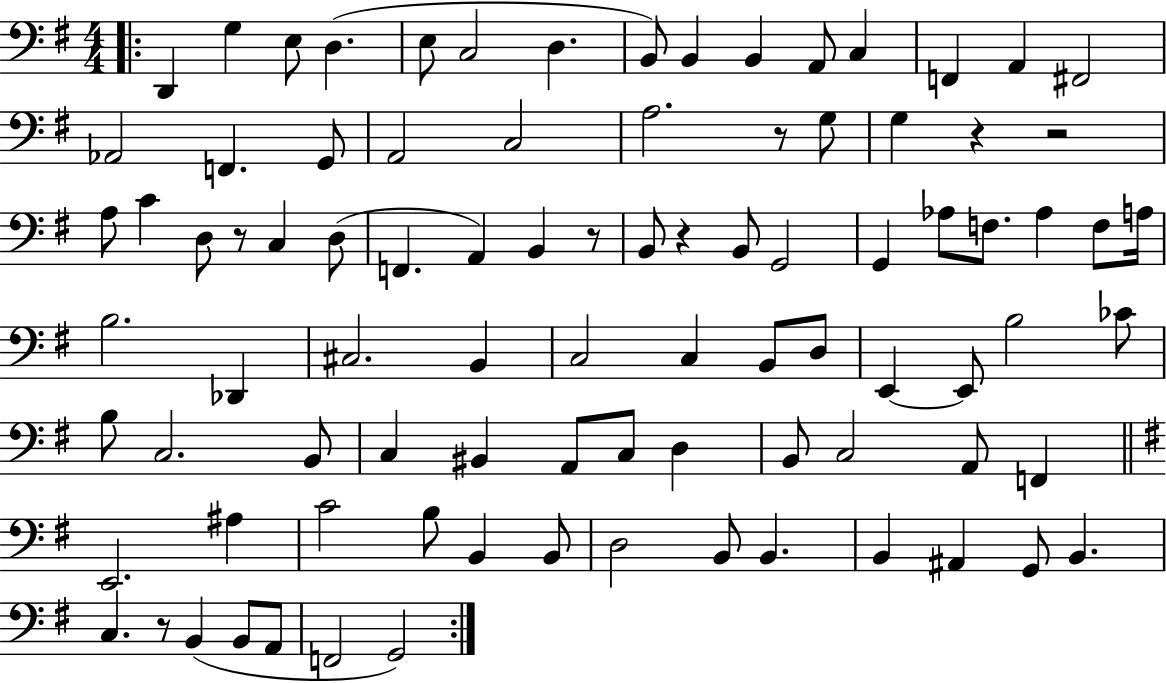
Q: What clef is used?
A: bass